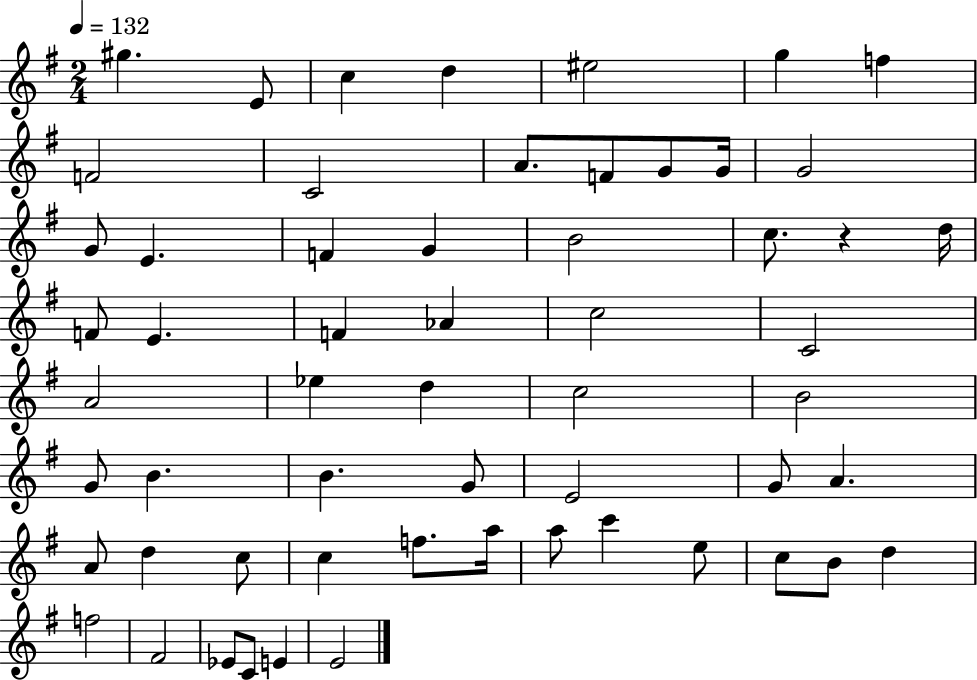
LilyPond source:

{
  \clef treble
  \numericTimeSignature
  \time 2/4
  \key g \major
  \tempo 4 = 132
  gis''4. e'8 | c''4 d''4 | eis''2 | g''4 f''4 | \break f'2 | c'2 | a'8. f'8 g'8 g'16 | g'2 | \break g'8 e'4. | f'4 g'4 | b'2 | c''8. r4 d''16 | \break f'8 e'4. | f'4 aes'4 | c''2 | c'2 | \break a'2 | ees''4 d''4 | c''2 | b'2 | \break g'8 b'4. | b'4. g'8 | e'2 | g'8 a'4. | \break a'8 d''4 c''8 | c''4 f''8. a''16 | a''8 c'''4 e''8 | c''8 b'8 d''4 | \break f''2 | fis'2 | ees'8 c'8 e'4 | e'2 | \break \bar "|."
}